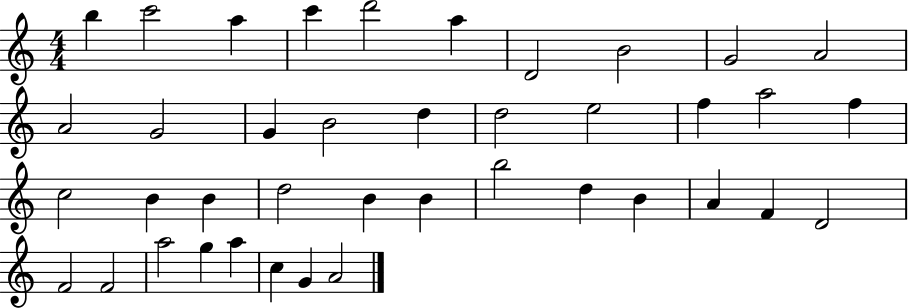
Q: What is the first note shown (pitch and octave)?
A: B5